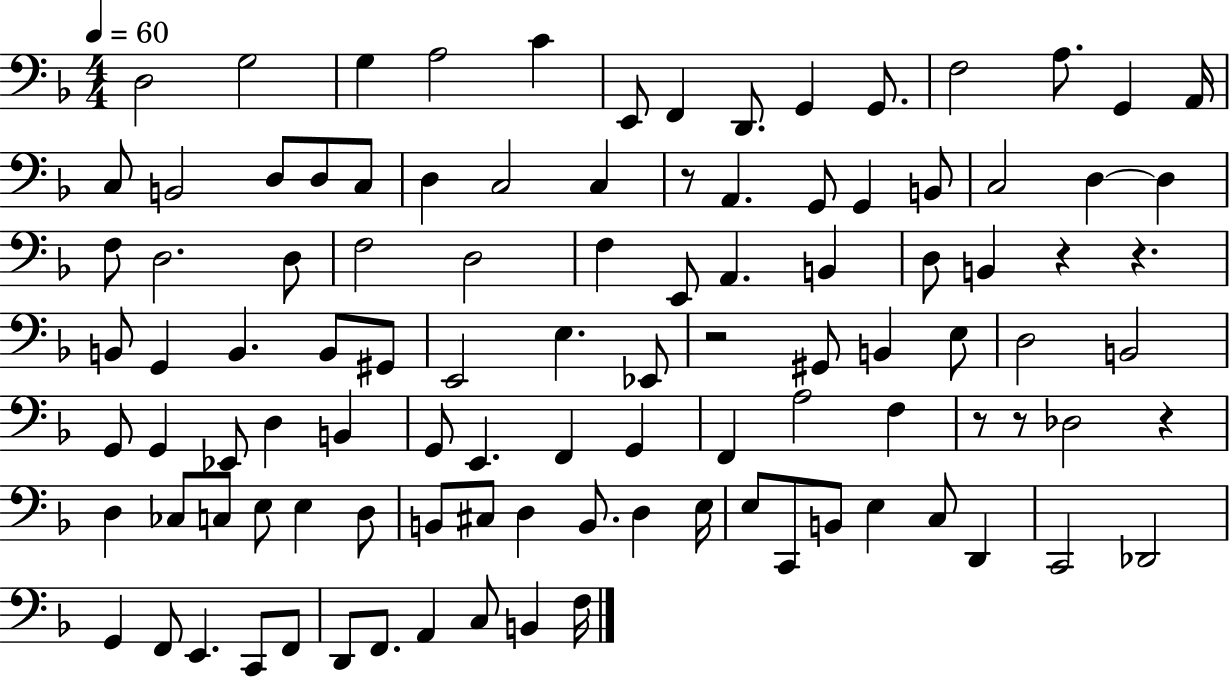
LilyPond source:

{
  \clef bass
  \numericTimeSignature
  \time 4/4
  \key f \major
  \tempo 4 = 60
  d2 g2 | g4 a2 c'4 | e,8 f,4 d,8. g,4 g,8. | f2 a8. g,4 a,16 | \break c8 b,2 d8 d8 c8 | d4 c2 c4 | r8 a,4. g,8 g,4 b,8 | c2 d4~ d4 | \break f8 d2. d8 | f2 d2 | f4 e,8 a,4. b,4 | d8 b,4 r4 r4. | \break b,8 g,4 b,4. b,8 gis,8 | e,2 e4. ees,8 | r2 gis,8 b,4 e8 | d2 b,2 | \break g,8 g,4 ees,8 d4 b,4 | g,8 e,4. f,4 g,4 | f,4 a2 f4 | r8 r8 des2 r4 | \break d4 ces8 c8 e8 e4 d8 | b,8 cis8 d4 b,8. d4 e16 | e8 c,8 b,8 e4 c8 d,4 | c,2 des,2 | \break g,4 f,8 e,4. c,8 f,8 | d,8 f,8. a,4 c8 b,4 f16 | \bar "|."
}